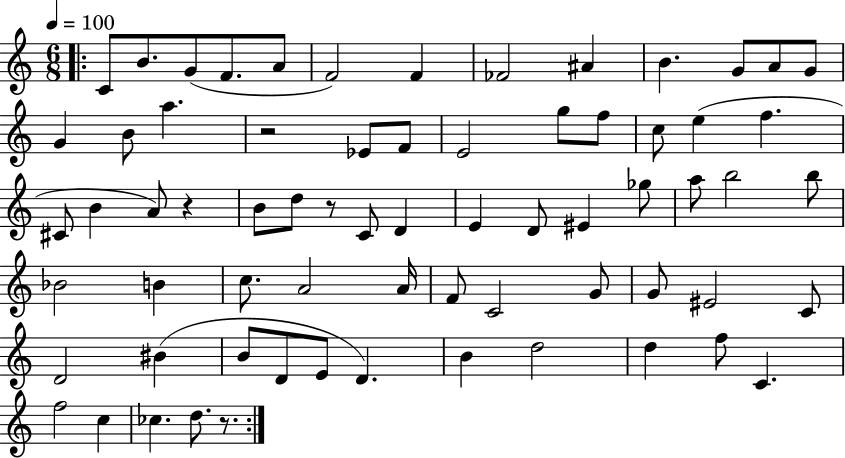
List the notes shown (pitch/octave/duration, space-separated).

C4/e B4/e. G4/e F4/e. A4/e F4/h F4/q Fb4/h A#4/q B4/q. G4/e A4/e G4/e G4/q B4/e A5/q. R/h Eb4/e F4/e E4/h G5/e F5/e C5/e E5/q F5/q. C#4/e B4/q A4/e R/q B4/e D5/e R/e C4/e D4/q E4/q D4/e E#4/q Gb5/e A5/e B5/h B5/e Bb4/h B4/q C5/e. A4/h A4/s F4/e C4/h G4/e G4/e E#4/h C4/e D4/h B#4/q B4/e D4/e E4/e D4/q. B4/q D5/h D5/q F5/e C4/q. F5/h C5/q Cb5/q. D5/e. R/e.